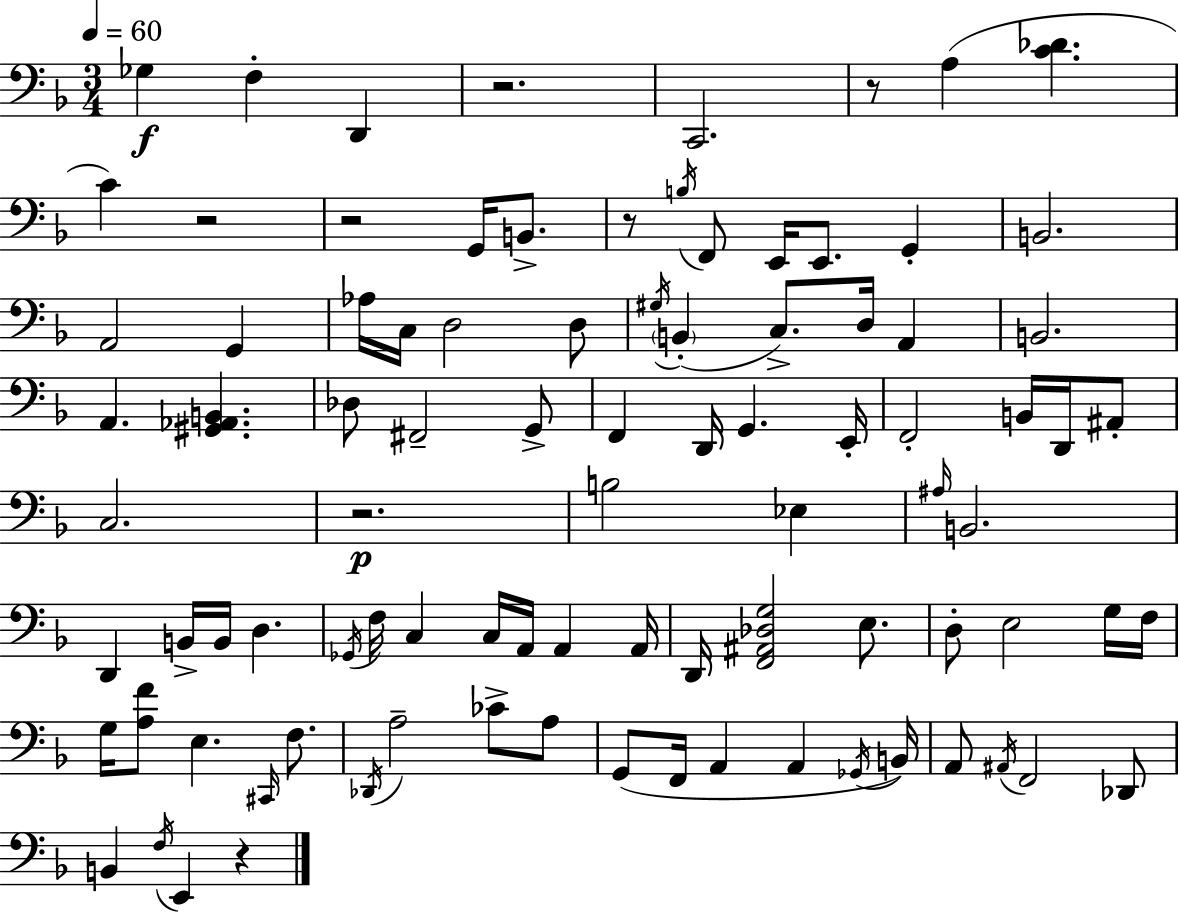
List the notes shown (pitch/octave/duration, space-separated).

Gb3/q F3/q D2/q R/h. C2/h. R/e A3/q [C4,Db4]/q. C4/q R/h R/h G2/s B2/e. R/e {B3/s} F2/e E2/s E2/e. G2/q B2/h. A2/h G2/q Ab3/s C3/s D3/h D3/e {G#3/s} B2/q C3/e. D3/s A2/q B2/h. A2/q. [G#2,Ab2,B2]/q. Db3/e F#2/h G2/e F2/q D2/s G2/q. E2/s F2/h B2/s D2/s A#2/e C3/h. R/h. B3/h Eb3/q {A#3/s} B2/h. D2/q B2/s B2/s D3/q. {Gb2/s} F3/s C3/q C3/s A2/s A2/q A2/s D2/s [F2,A#2,Db3,G3]/h E3/e. D3/e E3/h G3/s F3/s G3/s [A3,F4]/e E3/q. {C#2/s} F3/e. {Db2/s} A3/h Cb4/e A3/e G2/e F2/s A2/q A2/q {Gb2/s} B2/s A2/e {A#2/s} F2/h Db2/e B2/q {F3/s} E2/q R/q